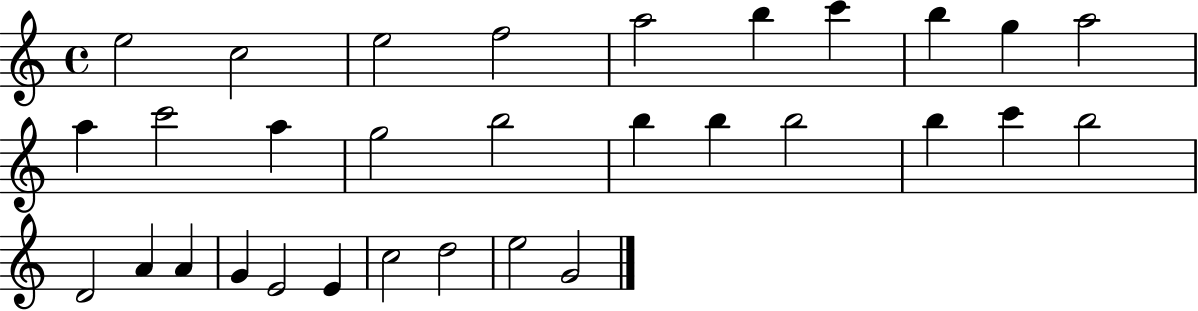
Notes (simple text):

E5/h C5/h E5/h F5/h A5/h B5/q C6/q B5/q G5/q A5/h A5/q C6/h A5/q G5/h B5/h B5/q B5/q B5/h B5/q C6/q B5/h D4/h A4/q A4/q G4/q E4/h E4/q C5/h D5/h E5/h G4/h